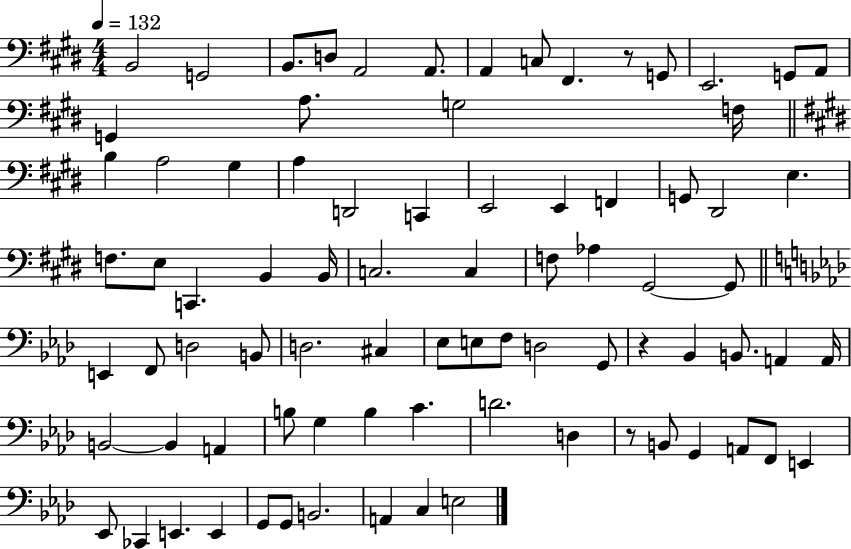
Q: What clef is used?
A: bass